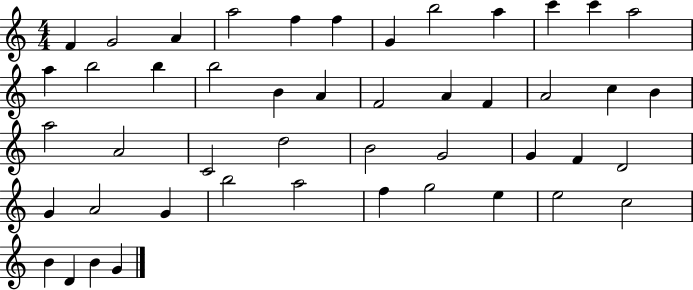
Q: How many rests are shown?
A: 0